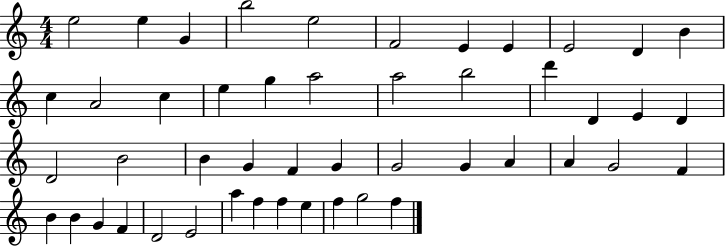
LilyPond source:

{
  \clef treble
  \numericTimeSignature
  \time 4/4
  \key c \major
  e''2 e''4 g'4 | b''2 e''2 | f'2 e'4 e'4 | e'2 d'4 b'4 | \break c''4 a'2 c''4 | e''4 g''4 a''2 | a''2 b''2 | d'''4 d'4 e'4 d'4 | \break d'2 b'2 | b'4 g'4 f'4 g'4 | g'2 g'4 a'4 | a'4 g'2 f'4 | \break b'4 b'4 g'4 f'4 | d'2 e'2 | a''4 f''4 f''4 e''4 | f''4 g''2 f''4 | \break \bar "|."
}